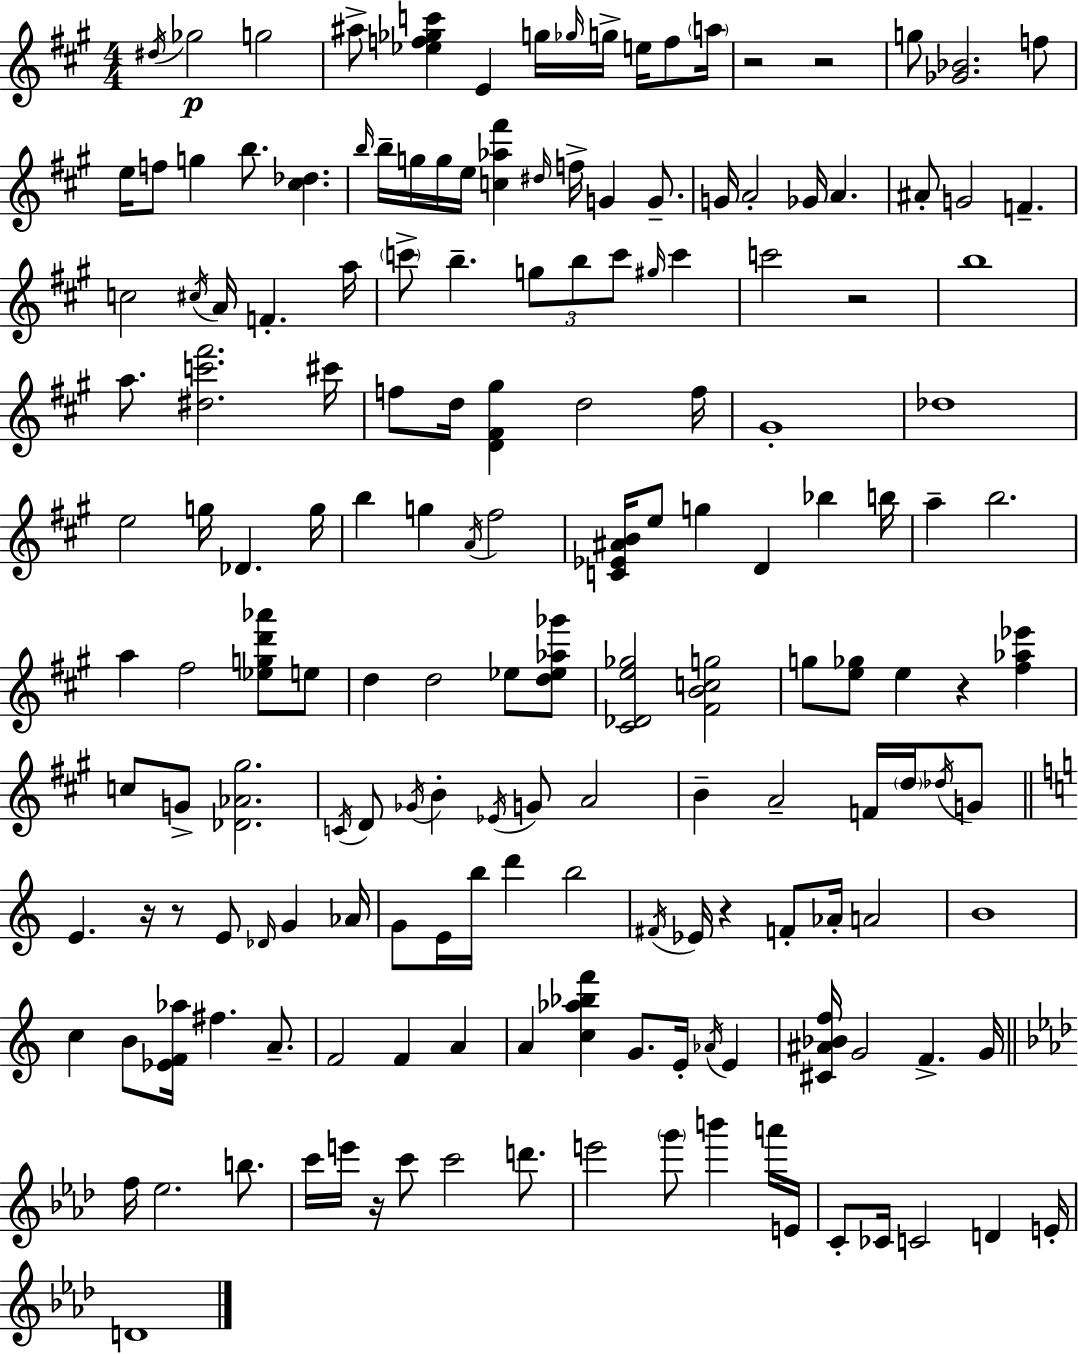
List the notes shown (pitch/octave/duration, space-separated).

{D#5/s} Gb5/h G5/h A#5/e [Eb5,F5,Gb5,C6]/q E4/q G5/s {Gb5/s} G5/s E5/s F5/e A5/s R/h R/h G5/e [Gb4,Bb4]/h. F5/e E5/s F5/e G5/q B5/e. [C#5,Db5]/q. {B5/s} B5/s G5/s G5/s E5/s [C5,Ab5,F#6]/q {D#5/s} F5/s G4/q G4/e. G4/s A4/h Gb4/s A4/q. A#4/e G4/h F4/q. C5/h {C#5/s} A4/s F4/q. A5/s C6/e B5/q. 3(G5/e B5/e C6/e) {G#5/s} C6/q C6/h R/h B5/w A5/e. [D#5,C6,F#6]/h. C#6/s F5/e D5/s [D4,F#4,G#5]/q D5/h F5/s G#4/w Db5/w E5/h G5/s Db4/q. G5/s B5/q G5/q {A4/s} F#5/h [C4,Eb4,A#4,B4]/s E5/e G5/q D4/q Bb5/q B5/s A5/q B5/h. A5/q F#5/h [Eb5,G5,D6,Ab6]/e E5/e D5/q D5/h Eb5/e [D5,Eb5,Ab5,Gb6]/e [C#4,Db4,E5,Gb5]/h [F#4,B4,C5,G5]/h G5/e [E5,Gb5]/e E5/q R/q [F#5,Ab5,Eb6]/q C5/e G4/e [Db4,Ab4,G#5]/h. {C4/s} D4/e {Gb4/s} B4/q {Eb4/s} G4/e A4/h B4/q A4/h F4/s D5/s {Db5/s} G4/e E4/q. R/s R/e E4/e {Db4/s} G4/q Ab4/s G4/e E4/s B5/s D6/q B5/h {F#4/s} Eb4/s R/q F4/e Ab4/s A4/h B4/w C5/q B4/e [Eb4,F4,Ab5]/s F#5/q. A4/e. F4/h F4/q A4/q A4/q [C5,Ab5,Bb5,F6]/q G4/e. E4/s {Ab4/s} E4/q [C#4,A#4,Bb4,F5]/s G4/h F4/q. G4/s F5/s Eb5/h. B5/e. C6/s E6/s R/s C6/e C6/h D6/e. E6/h G6/e B6/q A6/s E4/s C4/e Cb4/s C4/h D4/q E4/s D4/w